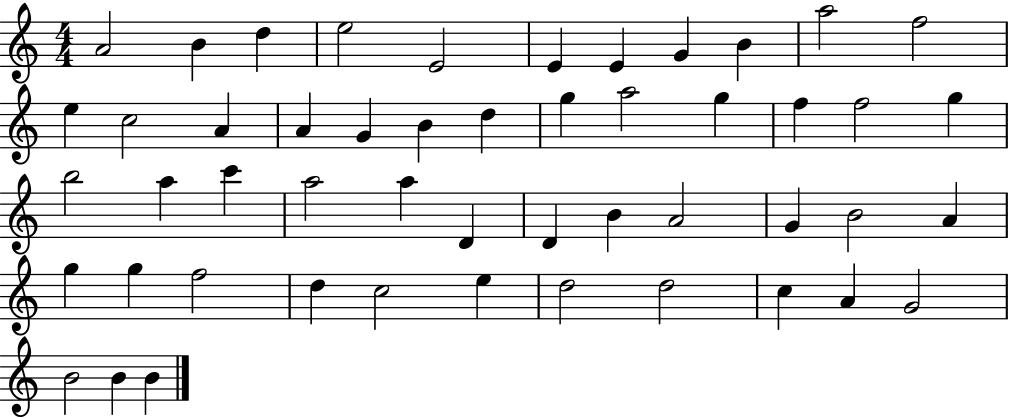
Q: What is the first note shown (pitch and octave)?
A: A4